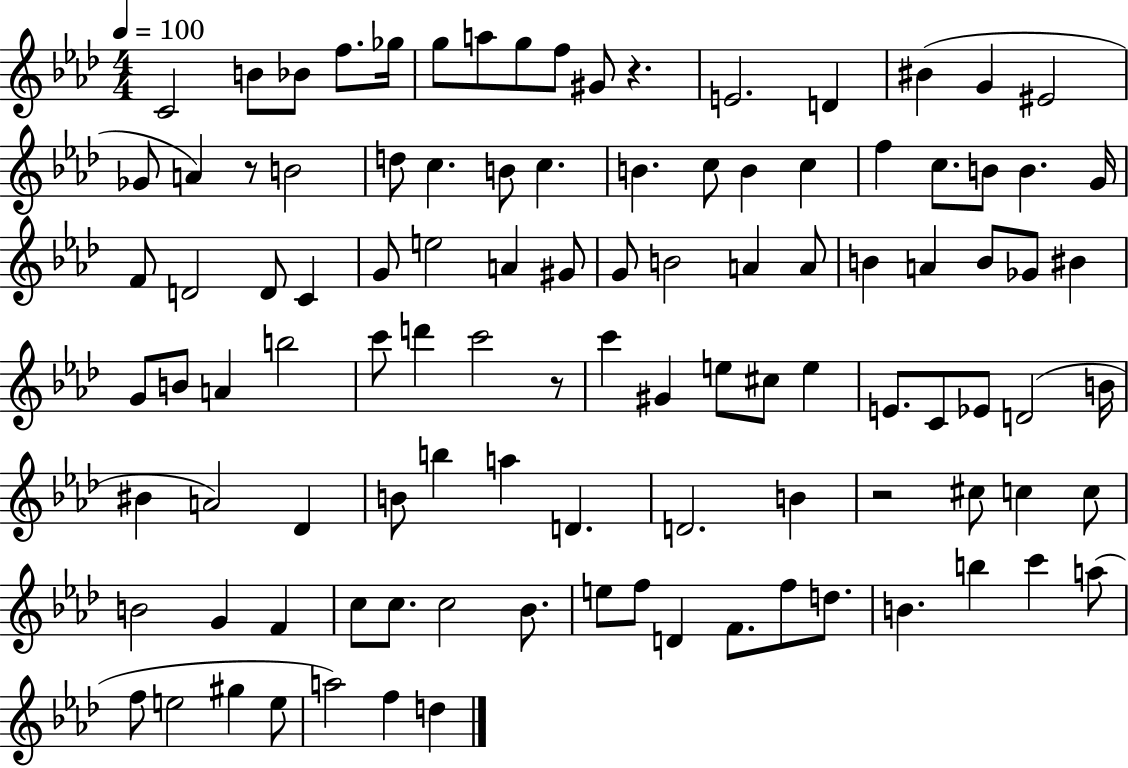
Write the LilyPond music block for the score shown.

{
  \clef treble
  \numericTimeSignature
  \time 4/4
  \key aes \major
  \tempo 4 = 100
  c'2 b'8 bes'8 f''8. ges''16 | g''8 a''8 g''8 f''8 gis'8 r4. | e'2. d'4 | bis'4( g'4 eis'2 | \break ges'8 a'4) r8 b'2 | d''8 c''4. b'8 c''4. | b'4. c''8 b'4 c''4 | f''4 c''8. b'8 b'4. g'16 | \break f'8 d'2 d'8 c'4 | g'8 e''2 a'4 gis'8 | g'8 b'2 a'4 a'8 | b'4 a'4 b'8 ges'8 bis'4 | \break g'8 b'8 a'4 b''2 | c'''8 d'''4 c'''2 r8 | c'''4 gis'4 e''8 cis''8 e''4 | e'8. c'8 ees'8 d'2( b'16 | \break bis'4 a'2) des'4 | b'8 b''4 a''4 d'4. | d'2. b'4 | r2 cis''8 c''4 c''8 | \break b'2 g'4 f'4 | c''8 c''8. c''2 bes'8. | e''8 f''8 d'4 f'8. f''8 d''8. | b'4. b''4 c'''4 a''8( | \break f''8 e''2 gis''4 e''8 | a''2) f''4 d''4 | \bar "|."
}